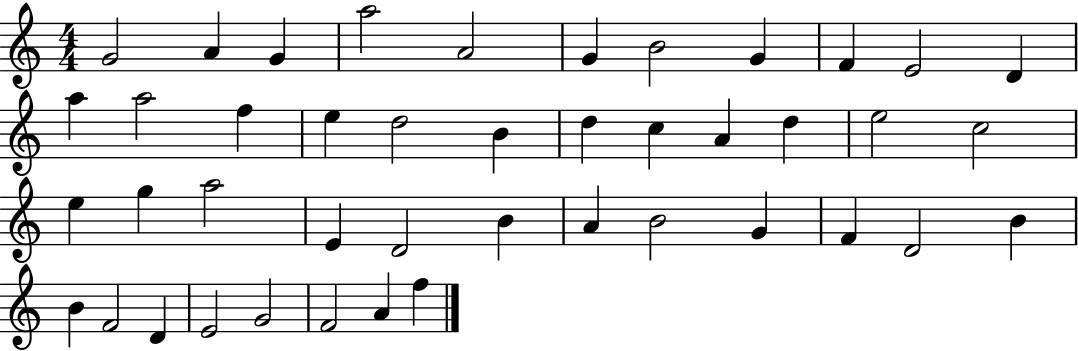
{
  \clef treble
  \numericTimeSignature
  \time 4/4
  \key c \major
  g'2 a'4 g'4 | a''2 a'2 | g'4 b'2 g'4 | f'4 e'2 d'4 | \break a''4 a''2 f''4 | e''4 d''2 b'4 | d''4 c''4 a'4 d''4 | e''2 c''2 | \break e''4 g''4 a''2 | e'4 d'2 b'4 | a'4 b'2 g'4 | f'4 d'2 b'4 | \break b'4 f'2 d'4 | e'2 g'2 | f'2 a'4 f''4 | \bar "|."
}